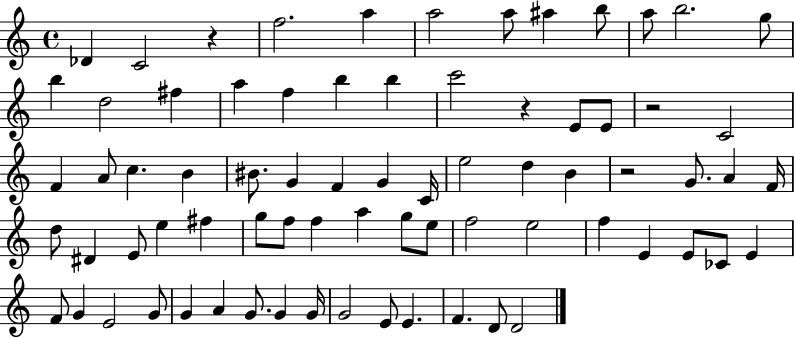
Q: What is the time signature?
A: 4/4